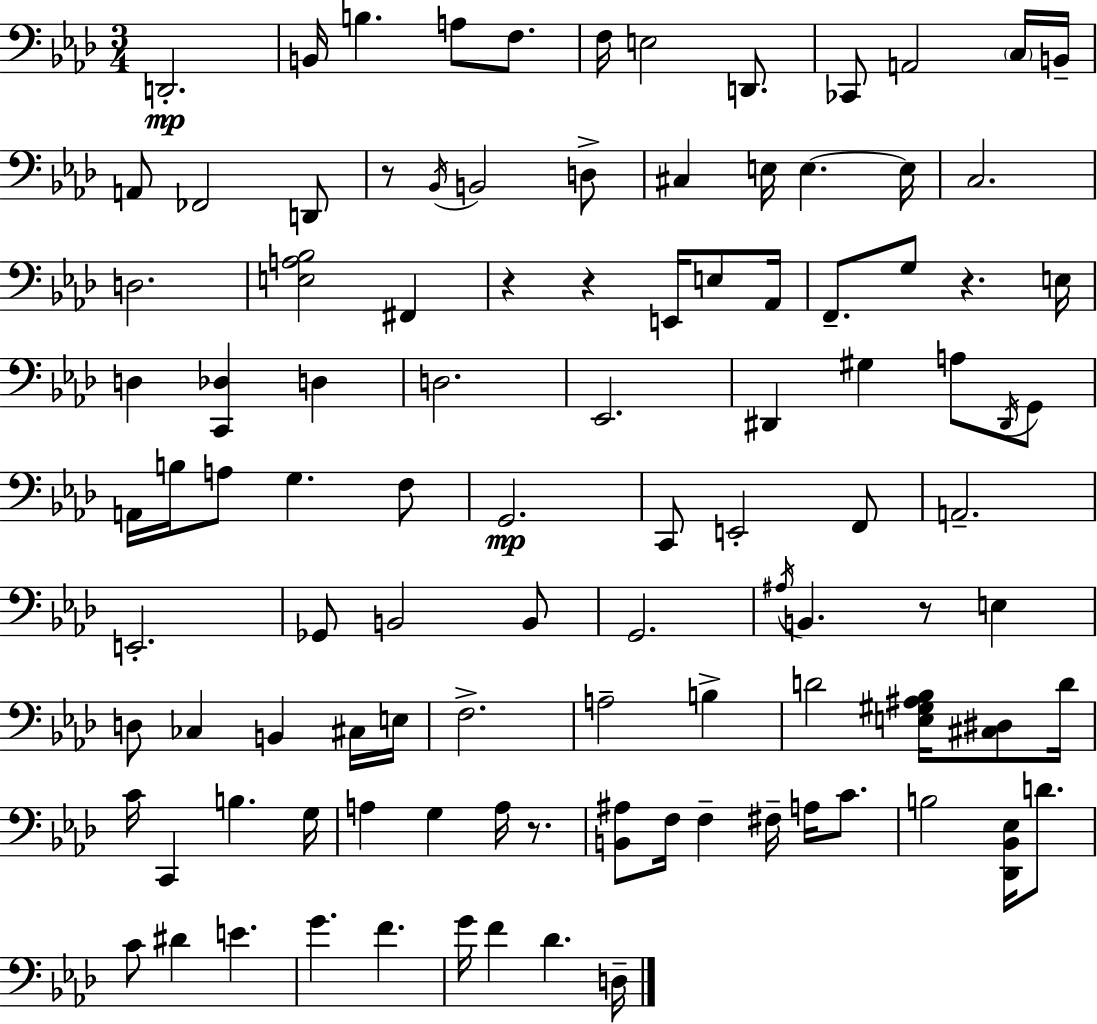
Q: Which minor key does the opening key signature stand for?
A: F minor